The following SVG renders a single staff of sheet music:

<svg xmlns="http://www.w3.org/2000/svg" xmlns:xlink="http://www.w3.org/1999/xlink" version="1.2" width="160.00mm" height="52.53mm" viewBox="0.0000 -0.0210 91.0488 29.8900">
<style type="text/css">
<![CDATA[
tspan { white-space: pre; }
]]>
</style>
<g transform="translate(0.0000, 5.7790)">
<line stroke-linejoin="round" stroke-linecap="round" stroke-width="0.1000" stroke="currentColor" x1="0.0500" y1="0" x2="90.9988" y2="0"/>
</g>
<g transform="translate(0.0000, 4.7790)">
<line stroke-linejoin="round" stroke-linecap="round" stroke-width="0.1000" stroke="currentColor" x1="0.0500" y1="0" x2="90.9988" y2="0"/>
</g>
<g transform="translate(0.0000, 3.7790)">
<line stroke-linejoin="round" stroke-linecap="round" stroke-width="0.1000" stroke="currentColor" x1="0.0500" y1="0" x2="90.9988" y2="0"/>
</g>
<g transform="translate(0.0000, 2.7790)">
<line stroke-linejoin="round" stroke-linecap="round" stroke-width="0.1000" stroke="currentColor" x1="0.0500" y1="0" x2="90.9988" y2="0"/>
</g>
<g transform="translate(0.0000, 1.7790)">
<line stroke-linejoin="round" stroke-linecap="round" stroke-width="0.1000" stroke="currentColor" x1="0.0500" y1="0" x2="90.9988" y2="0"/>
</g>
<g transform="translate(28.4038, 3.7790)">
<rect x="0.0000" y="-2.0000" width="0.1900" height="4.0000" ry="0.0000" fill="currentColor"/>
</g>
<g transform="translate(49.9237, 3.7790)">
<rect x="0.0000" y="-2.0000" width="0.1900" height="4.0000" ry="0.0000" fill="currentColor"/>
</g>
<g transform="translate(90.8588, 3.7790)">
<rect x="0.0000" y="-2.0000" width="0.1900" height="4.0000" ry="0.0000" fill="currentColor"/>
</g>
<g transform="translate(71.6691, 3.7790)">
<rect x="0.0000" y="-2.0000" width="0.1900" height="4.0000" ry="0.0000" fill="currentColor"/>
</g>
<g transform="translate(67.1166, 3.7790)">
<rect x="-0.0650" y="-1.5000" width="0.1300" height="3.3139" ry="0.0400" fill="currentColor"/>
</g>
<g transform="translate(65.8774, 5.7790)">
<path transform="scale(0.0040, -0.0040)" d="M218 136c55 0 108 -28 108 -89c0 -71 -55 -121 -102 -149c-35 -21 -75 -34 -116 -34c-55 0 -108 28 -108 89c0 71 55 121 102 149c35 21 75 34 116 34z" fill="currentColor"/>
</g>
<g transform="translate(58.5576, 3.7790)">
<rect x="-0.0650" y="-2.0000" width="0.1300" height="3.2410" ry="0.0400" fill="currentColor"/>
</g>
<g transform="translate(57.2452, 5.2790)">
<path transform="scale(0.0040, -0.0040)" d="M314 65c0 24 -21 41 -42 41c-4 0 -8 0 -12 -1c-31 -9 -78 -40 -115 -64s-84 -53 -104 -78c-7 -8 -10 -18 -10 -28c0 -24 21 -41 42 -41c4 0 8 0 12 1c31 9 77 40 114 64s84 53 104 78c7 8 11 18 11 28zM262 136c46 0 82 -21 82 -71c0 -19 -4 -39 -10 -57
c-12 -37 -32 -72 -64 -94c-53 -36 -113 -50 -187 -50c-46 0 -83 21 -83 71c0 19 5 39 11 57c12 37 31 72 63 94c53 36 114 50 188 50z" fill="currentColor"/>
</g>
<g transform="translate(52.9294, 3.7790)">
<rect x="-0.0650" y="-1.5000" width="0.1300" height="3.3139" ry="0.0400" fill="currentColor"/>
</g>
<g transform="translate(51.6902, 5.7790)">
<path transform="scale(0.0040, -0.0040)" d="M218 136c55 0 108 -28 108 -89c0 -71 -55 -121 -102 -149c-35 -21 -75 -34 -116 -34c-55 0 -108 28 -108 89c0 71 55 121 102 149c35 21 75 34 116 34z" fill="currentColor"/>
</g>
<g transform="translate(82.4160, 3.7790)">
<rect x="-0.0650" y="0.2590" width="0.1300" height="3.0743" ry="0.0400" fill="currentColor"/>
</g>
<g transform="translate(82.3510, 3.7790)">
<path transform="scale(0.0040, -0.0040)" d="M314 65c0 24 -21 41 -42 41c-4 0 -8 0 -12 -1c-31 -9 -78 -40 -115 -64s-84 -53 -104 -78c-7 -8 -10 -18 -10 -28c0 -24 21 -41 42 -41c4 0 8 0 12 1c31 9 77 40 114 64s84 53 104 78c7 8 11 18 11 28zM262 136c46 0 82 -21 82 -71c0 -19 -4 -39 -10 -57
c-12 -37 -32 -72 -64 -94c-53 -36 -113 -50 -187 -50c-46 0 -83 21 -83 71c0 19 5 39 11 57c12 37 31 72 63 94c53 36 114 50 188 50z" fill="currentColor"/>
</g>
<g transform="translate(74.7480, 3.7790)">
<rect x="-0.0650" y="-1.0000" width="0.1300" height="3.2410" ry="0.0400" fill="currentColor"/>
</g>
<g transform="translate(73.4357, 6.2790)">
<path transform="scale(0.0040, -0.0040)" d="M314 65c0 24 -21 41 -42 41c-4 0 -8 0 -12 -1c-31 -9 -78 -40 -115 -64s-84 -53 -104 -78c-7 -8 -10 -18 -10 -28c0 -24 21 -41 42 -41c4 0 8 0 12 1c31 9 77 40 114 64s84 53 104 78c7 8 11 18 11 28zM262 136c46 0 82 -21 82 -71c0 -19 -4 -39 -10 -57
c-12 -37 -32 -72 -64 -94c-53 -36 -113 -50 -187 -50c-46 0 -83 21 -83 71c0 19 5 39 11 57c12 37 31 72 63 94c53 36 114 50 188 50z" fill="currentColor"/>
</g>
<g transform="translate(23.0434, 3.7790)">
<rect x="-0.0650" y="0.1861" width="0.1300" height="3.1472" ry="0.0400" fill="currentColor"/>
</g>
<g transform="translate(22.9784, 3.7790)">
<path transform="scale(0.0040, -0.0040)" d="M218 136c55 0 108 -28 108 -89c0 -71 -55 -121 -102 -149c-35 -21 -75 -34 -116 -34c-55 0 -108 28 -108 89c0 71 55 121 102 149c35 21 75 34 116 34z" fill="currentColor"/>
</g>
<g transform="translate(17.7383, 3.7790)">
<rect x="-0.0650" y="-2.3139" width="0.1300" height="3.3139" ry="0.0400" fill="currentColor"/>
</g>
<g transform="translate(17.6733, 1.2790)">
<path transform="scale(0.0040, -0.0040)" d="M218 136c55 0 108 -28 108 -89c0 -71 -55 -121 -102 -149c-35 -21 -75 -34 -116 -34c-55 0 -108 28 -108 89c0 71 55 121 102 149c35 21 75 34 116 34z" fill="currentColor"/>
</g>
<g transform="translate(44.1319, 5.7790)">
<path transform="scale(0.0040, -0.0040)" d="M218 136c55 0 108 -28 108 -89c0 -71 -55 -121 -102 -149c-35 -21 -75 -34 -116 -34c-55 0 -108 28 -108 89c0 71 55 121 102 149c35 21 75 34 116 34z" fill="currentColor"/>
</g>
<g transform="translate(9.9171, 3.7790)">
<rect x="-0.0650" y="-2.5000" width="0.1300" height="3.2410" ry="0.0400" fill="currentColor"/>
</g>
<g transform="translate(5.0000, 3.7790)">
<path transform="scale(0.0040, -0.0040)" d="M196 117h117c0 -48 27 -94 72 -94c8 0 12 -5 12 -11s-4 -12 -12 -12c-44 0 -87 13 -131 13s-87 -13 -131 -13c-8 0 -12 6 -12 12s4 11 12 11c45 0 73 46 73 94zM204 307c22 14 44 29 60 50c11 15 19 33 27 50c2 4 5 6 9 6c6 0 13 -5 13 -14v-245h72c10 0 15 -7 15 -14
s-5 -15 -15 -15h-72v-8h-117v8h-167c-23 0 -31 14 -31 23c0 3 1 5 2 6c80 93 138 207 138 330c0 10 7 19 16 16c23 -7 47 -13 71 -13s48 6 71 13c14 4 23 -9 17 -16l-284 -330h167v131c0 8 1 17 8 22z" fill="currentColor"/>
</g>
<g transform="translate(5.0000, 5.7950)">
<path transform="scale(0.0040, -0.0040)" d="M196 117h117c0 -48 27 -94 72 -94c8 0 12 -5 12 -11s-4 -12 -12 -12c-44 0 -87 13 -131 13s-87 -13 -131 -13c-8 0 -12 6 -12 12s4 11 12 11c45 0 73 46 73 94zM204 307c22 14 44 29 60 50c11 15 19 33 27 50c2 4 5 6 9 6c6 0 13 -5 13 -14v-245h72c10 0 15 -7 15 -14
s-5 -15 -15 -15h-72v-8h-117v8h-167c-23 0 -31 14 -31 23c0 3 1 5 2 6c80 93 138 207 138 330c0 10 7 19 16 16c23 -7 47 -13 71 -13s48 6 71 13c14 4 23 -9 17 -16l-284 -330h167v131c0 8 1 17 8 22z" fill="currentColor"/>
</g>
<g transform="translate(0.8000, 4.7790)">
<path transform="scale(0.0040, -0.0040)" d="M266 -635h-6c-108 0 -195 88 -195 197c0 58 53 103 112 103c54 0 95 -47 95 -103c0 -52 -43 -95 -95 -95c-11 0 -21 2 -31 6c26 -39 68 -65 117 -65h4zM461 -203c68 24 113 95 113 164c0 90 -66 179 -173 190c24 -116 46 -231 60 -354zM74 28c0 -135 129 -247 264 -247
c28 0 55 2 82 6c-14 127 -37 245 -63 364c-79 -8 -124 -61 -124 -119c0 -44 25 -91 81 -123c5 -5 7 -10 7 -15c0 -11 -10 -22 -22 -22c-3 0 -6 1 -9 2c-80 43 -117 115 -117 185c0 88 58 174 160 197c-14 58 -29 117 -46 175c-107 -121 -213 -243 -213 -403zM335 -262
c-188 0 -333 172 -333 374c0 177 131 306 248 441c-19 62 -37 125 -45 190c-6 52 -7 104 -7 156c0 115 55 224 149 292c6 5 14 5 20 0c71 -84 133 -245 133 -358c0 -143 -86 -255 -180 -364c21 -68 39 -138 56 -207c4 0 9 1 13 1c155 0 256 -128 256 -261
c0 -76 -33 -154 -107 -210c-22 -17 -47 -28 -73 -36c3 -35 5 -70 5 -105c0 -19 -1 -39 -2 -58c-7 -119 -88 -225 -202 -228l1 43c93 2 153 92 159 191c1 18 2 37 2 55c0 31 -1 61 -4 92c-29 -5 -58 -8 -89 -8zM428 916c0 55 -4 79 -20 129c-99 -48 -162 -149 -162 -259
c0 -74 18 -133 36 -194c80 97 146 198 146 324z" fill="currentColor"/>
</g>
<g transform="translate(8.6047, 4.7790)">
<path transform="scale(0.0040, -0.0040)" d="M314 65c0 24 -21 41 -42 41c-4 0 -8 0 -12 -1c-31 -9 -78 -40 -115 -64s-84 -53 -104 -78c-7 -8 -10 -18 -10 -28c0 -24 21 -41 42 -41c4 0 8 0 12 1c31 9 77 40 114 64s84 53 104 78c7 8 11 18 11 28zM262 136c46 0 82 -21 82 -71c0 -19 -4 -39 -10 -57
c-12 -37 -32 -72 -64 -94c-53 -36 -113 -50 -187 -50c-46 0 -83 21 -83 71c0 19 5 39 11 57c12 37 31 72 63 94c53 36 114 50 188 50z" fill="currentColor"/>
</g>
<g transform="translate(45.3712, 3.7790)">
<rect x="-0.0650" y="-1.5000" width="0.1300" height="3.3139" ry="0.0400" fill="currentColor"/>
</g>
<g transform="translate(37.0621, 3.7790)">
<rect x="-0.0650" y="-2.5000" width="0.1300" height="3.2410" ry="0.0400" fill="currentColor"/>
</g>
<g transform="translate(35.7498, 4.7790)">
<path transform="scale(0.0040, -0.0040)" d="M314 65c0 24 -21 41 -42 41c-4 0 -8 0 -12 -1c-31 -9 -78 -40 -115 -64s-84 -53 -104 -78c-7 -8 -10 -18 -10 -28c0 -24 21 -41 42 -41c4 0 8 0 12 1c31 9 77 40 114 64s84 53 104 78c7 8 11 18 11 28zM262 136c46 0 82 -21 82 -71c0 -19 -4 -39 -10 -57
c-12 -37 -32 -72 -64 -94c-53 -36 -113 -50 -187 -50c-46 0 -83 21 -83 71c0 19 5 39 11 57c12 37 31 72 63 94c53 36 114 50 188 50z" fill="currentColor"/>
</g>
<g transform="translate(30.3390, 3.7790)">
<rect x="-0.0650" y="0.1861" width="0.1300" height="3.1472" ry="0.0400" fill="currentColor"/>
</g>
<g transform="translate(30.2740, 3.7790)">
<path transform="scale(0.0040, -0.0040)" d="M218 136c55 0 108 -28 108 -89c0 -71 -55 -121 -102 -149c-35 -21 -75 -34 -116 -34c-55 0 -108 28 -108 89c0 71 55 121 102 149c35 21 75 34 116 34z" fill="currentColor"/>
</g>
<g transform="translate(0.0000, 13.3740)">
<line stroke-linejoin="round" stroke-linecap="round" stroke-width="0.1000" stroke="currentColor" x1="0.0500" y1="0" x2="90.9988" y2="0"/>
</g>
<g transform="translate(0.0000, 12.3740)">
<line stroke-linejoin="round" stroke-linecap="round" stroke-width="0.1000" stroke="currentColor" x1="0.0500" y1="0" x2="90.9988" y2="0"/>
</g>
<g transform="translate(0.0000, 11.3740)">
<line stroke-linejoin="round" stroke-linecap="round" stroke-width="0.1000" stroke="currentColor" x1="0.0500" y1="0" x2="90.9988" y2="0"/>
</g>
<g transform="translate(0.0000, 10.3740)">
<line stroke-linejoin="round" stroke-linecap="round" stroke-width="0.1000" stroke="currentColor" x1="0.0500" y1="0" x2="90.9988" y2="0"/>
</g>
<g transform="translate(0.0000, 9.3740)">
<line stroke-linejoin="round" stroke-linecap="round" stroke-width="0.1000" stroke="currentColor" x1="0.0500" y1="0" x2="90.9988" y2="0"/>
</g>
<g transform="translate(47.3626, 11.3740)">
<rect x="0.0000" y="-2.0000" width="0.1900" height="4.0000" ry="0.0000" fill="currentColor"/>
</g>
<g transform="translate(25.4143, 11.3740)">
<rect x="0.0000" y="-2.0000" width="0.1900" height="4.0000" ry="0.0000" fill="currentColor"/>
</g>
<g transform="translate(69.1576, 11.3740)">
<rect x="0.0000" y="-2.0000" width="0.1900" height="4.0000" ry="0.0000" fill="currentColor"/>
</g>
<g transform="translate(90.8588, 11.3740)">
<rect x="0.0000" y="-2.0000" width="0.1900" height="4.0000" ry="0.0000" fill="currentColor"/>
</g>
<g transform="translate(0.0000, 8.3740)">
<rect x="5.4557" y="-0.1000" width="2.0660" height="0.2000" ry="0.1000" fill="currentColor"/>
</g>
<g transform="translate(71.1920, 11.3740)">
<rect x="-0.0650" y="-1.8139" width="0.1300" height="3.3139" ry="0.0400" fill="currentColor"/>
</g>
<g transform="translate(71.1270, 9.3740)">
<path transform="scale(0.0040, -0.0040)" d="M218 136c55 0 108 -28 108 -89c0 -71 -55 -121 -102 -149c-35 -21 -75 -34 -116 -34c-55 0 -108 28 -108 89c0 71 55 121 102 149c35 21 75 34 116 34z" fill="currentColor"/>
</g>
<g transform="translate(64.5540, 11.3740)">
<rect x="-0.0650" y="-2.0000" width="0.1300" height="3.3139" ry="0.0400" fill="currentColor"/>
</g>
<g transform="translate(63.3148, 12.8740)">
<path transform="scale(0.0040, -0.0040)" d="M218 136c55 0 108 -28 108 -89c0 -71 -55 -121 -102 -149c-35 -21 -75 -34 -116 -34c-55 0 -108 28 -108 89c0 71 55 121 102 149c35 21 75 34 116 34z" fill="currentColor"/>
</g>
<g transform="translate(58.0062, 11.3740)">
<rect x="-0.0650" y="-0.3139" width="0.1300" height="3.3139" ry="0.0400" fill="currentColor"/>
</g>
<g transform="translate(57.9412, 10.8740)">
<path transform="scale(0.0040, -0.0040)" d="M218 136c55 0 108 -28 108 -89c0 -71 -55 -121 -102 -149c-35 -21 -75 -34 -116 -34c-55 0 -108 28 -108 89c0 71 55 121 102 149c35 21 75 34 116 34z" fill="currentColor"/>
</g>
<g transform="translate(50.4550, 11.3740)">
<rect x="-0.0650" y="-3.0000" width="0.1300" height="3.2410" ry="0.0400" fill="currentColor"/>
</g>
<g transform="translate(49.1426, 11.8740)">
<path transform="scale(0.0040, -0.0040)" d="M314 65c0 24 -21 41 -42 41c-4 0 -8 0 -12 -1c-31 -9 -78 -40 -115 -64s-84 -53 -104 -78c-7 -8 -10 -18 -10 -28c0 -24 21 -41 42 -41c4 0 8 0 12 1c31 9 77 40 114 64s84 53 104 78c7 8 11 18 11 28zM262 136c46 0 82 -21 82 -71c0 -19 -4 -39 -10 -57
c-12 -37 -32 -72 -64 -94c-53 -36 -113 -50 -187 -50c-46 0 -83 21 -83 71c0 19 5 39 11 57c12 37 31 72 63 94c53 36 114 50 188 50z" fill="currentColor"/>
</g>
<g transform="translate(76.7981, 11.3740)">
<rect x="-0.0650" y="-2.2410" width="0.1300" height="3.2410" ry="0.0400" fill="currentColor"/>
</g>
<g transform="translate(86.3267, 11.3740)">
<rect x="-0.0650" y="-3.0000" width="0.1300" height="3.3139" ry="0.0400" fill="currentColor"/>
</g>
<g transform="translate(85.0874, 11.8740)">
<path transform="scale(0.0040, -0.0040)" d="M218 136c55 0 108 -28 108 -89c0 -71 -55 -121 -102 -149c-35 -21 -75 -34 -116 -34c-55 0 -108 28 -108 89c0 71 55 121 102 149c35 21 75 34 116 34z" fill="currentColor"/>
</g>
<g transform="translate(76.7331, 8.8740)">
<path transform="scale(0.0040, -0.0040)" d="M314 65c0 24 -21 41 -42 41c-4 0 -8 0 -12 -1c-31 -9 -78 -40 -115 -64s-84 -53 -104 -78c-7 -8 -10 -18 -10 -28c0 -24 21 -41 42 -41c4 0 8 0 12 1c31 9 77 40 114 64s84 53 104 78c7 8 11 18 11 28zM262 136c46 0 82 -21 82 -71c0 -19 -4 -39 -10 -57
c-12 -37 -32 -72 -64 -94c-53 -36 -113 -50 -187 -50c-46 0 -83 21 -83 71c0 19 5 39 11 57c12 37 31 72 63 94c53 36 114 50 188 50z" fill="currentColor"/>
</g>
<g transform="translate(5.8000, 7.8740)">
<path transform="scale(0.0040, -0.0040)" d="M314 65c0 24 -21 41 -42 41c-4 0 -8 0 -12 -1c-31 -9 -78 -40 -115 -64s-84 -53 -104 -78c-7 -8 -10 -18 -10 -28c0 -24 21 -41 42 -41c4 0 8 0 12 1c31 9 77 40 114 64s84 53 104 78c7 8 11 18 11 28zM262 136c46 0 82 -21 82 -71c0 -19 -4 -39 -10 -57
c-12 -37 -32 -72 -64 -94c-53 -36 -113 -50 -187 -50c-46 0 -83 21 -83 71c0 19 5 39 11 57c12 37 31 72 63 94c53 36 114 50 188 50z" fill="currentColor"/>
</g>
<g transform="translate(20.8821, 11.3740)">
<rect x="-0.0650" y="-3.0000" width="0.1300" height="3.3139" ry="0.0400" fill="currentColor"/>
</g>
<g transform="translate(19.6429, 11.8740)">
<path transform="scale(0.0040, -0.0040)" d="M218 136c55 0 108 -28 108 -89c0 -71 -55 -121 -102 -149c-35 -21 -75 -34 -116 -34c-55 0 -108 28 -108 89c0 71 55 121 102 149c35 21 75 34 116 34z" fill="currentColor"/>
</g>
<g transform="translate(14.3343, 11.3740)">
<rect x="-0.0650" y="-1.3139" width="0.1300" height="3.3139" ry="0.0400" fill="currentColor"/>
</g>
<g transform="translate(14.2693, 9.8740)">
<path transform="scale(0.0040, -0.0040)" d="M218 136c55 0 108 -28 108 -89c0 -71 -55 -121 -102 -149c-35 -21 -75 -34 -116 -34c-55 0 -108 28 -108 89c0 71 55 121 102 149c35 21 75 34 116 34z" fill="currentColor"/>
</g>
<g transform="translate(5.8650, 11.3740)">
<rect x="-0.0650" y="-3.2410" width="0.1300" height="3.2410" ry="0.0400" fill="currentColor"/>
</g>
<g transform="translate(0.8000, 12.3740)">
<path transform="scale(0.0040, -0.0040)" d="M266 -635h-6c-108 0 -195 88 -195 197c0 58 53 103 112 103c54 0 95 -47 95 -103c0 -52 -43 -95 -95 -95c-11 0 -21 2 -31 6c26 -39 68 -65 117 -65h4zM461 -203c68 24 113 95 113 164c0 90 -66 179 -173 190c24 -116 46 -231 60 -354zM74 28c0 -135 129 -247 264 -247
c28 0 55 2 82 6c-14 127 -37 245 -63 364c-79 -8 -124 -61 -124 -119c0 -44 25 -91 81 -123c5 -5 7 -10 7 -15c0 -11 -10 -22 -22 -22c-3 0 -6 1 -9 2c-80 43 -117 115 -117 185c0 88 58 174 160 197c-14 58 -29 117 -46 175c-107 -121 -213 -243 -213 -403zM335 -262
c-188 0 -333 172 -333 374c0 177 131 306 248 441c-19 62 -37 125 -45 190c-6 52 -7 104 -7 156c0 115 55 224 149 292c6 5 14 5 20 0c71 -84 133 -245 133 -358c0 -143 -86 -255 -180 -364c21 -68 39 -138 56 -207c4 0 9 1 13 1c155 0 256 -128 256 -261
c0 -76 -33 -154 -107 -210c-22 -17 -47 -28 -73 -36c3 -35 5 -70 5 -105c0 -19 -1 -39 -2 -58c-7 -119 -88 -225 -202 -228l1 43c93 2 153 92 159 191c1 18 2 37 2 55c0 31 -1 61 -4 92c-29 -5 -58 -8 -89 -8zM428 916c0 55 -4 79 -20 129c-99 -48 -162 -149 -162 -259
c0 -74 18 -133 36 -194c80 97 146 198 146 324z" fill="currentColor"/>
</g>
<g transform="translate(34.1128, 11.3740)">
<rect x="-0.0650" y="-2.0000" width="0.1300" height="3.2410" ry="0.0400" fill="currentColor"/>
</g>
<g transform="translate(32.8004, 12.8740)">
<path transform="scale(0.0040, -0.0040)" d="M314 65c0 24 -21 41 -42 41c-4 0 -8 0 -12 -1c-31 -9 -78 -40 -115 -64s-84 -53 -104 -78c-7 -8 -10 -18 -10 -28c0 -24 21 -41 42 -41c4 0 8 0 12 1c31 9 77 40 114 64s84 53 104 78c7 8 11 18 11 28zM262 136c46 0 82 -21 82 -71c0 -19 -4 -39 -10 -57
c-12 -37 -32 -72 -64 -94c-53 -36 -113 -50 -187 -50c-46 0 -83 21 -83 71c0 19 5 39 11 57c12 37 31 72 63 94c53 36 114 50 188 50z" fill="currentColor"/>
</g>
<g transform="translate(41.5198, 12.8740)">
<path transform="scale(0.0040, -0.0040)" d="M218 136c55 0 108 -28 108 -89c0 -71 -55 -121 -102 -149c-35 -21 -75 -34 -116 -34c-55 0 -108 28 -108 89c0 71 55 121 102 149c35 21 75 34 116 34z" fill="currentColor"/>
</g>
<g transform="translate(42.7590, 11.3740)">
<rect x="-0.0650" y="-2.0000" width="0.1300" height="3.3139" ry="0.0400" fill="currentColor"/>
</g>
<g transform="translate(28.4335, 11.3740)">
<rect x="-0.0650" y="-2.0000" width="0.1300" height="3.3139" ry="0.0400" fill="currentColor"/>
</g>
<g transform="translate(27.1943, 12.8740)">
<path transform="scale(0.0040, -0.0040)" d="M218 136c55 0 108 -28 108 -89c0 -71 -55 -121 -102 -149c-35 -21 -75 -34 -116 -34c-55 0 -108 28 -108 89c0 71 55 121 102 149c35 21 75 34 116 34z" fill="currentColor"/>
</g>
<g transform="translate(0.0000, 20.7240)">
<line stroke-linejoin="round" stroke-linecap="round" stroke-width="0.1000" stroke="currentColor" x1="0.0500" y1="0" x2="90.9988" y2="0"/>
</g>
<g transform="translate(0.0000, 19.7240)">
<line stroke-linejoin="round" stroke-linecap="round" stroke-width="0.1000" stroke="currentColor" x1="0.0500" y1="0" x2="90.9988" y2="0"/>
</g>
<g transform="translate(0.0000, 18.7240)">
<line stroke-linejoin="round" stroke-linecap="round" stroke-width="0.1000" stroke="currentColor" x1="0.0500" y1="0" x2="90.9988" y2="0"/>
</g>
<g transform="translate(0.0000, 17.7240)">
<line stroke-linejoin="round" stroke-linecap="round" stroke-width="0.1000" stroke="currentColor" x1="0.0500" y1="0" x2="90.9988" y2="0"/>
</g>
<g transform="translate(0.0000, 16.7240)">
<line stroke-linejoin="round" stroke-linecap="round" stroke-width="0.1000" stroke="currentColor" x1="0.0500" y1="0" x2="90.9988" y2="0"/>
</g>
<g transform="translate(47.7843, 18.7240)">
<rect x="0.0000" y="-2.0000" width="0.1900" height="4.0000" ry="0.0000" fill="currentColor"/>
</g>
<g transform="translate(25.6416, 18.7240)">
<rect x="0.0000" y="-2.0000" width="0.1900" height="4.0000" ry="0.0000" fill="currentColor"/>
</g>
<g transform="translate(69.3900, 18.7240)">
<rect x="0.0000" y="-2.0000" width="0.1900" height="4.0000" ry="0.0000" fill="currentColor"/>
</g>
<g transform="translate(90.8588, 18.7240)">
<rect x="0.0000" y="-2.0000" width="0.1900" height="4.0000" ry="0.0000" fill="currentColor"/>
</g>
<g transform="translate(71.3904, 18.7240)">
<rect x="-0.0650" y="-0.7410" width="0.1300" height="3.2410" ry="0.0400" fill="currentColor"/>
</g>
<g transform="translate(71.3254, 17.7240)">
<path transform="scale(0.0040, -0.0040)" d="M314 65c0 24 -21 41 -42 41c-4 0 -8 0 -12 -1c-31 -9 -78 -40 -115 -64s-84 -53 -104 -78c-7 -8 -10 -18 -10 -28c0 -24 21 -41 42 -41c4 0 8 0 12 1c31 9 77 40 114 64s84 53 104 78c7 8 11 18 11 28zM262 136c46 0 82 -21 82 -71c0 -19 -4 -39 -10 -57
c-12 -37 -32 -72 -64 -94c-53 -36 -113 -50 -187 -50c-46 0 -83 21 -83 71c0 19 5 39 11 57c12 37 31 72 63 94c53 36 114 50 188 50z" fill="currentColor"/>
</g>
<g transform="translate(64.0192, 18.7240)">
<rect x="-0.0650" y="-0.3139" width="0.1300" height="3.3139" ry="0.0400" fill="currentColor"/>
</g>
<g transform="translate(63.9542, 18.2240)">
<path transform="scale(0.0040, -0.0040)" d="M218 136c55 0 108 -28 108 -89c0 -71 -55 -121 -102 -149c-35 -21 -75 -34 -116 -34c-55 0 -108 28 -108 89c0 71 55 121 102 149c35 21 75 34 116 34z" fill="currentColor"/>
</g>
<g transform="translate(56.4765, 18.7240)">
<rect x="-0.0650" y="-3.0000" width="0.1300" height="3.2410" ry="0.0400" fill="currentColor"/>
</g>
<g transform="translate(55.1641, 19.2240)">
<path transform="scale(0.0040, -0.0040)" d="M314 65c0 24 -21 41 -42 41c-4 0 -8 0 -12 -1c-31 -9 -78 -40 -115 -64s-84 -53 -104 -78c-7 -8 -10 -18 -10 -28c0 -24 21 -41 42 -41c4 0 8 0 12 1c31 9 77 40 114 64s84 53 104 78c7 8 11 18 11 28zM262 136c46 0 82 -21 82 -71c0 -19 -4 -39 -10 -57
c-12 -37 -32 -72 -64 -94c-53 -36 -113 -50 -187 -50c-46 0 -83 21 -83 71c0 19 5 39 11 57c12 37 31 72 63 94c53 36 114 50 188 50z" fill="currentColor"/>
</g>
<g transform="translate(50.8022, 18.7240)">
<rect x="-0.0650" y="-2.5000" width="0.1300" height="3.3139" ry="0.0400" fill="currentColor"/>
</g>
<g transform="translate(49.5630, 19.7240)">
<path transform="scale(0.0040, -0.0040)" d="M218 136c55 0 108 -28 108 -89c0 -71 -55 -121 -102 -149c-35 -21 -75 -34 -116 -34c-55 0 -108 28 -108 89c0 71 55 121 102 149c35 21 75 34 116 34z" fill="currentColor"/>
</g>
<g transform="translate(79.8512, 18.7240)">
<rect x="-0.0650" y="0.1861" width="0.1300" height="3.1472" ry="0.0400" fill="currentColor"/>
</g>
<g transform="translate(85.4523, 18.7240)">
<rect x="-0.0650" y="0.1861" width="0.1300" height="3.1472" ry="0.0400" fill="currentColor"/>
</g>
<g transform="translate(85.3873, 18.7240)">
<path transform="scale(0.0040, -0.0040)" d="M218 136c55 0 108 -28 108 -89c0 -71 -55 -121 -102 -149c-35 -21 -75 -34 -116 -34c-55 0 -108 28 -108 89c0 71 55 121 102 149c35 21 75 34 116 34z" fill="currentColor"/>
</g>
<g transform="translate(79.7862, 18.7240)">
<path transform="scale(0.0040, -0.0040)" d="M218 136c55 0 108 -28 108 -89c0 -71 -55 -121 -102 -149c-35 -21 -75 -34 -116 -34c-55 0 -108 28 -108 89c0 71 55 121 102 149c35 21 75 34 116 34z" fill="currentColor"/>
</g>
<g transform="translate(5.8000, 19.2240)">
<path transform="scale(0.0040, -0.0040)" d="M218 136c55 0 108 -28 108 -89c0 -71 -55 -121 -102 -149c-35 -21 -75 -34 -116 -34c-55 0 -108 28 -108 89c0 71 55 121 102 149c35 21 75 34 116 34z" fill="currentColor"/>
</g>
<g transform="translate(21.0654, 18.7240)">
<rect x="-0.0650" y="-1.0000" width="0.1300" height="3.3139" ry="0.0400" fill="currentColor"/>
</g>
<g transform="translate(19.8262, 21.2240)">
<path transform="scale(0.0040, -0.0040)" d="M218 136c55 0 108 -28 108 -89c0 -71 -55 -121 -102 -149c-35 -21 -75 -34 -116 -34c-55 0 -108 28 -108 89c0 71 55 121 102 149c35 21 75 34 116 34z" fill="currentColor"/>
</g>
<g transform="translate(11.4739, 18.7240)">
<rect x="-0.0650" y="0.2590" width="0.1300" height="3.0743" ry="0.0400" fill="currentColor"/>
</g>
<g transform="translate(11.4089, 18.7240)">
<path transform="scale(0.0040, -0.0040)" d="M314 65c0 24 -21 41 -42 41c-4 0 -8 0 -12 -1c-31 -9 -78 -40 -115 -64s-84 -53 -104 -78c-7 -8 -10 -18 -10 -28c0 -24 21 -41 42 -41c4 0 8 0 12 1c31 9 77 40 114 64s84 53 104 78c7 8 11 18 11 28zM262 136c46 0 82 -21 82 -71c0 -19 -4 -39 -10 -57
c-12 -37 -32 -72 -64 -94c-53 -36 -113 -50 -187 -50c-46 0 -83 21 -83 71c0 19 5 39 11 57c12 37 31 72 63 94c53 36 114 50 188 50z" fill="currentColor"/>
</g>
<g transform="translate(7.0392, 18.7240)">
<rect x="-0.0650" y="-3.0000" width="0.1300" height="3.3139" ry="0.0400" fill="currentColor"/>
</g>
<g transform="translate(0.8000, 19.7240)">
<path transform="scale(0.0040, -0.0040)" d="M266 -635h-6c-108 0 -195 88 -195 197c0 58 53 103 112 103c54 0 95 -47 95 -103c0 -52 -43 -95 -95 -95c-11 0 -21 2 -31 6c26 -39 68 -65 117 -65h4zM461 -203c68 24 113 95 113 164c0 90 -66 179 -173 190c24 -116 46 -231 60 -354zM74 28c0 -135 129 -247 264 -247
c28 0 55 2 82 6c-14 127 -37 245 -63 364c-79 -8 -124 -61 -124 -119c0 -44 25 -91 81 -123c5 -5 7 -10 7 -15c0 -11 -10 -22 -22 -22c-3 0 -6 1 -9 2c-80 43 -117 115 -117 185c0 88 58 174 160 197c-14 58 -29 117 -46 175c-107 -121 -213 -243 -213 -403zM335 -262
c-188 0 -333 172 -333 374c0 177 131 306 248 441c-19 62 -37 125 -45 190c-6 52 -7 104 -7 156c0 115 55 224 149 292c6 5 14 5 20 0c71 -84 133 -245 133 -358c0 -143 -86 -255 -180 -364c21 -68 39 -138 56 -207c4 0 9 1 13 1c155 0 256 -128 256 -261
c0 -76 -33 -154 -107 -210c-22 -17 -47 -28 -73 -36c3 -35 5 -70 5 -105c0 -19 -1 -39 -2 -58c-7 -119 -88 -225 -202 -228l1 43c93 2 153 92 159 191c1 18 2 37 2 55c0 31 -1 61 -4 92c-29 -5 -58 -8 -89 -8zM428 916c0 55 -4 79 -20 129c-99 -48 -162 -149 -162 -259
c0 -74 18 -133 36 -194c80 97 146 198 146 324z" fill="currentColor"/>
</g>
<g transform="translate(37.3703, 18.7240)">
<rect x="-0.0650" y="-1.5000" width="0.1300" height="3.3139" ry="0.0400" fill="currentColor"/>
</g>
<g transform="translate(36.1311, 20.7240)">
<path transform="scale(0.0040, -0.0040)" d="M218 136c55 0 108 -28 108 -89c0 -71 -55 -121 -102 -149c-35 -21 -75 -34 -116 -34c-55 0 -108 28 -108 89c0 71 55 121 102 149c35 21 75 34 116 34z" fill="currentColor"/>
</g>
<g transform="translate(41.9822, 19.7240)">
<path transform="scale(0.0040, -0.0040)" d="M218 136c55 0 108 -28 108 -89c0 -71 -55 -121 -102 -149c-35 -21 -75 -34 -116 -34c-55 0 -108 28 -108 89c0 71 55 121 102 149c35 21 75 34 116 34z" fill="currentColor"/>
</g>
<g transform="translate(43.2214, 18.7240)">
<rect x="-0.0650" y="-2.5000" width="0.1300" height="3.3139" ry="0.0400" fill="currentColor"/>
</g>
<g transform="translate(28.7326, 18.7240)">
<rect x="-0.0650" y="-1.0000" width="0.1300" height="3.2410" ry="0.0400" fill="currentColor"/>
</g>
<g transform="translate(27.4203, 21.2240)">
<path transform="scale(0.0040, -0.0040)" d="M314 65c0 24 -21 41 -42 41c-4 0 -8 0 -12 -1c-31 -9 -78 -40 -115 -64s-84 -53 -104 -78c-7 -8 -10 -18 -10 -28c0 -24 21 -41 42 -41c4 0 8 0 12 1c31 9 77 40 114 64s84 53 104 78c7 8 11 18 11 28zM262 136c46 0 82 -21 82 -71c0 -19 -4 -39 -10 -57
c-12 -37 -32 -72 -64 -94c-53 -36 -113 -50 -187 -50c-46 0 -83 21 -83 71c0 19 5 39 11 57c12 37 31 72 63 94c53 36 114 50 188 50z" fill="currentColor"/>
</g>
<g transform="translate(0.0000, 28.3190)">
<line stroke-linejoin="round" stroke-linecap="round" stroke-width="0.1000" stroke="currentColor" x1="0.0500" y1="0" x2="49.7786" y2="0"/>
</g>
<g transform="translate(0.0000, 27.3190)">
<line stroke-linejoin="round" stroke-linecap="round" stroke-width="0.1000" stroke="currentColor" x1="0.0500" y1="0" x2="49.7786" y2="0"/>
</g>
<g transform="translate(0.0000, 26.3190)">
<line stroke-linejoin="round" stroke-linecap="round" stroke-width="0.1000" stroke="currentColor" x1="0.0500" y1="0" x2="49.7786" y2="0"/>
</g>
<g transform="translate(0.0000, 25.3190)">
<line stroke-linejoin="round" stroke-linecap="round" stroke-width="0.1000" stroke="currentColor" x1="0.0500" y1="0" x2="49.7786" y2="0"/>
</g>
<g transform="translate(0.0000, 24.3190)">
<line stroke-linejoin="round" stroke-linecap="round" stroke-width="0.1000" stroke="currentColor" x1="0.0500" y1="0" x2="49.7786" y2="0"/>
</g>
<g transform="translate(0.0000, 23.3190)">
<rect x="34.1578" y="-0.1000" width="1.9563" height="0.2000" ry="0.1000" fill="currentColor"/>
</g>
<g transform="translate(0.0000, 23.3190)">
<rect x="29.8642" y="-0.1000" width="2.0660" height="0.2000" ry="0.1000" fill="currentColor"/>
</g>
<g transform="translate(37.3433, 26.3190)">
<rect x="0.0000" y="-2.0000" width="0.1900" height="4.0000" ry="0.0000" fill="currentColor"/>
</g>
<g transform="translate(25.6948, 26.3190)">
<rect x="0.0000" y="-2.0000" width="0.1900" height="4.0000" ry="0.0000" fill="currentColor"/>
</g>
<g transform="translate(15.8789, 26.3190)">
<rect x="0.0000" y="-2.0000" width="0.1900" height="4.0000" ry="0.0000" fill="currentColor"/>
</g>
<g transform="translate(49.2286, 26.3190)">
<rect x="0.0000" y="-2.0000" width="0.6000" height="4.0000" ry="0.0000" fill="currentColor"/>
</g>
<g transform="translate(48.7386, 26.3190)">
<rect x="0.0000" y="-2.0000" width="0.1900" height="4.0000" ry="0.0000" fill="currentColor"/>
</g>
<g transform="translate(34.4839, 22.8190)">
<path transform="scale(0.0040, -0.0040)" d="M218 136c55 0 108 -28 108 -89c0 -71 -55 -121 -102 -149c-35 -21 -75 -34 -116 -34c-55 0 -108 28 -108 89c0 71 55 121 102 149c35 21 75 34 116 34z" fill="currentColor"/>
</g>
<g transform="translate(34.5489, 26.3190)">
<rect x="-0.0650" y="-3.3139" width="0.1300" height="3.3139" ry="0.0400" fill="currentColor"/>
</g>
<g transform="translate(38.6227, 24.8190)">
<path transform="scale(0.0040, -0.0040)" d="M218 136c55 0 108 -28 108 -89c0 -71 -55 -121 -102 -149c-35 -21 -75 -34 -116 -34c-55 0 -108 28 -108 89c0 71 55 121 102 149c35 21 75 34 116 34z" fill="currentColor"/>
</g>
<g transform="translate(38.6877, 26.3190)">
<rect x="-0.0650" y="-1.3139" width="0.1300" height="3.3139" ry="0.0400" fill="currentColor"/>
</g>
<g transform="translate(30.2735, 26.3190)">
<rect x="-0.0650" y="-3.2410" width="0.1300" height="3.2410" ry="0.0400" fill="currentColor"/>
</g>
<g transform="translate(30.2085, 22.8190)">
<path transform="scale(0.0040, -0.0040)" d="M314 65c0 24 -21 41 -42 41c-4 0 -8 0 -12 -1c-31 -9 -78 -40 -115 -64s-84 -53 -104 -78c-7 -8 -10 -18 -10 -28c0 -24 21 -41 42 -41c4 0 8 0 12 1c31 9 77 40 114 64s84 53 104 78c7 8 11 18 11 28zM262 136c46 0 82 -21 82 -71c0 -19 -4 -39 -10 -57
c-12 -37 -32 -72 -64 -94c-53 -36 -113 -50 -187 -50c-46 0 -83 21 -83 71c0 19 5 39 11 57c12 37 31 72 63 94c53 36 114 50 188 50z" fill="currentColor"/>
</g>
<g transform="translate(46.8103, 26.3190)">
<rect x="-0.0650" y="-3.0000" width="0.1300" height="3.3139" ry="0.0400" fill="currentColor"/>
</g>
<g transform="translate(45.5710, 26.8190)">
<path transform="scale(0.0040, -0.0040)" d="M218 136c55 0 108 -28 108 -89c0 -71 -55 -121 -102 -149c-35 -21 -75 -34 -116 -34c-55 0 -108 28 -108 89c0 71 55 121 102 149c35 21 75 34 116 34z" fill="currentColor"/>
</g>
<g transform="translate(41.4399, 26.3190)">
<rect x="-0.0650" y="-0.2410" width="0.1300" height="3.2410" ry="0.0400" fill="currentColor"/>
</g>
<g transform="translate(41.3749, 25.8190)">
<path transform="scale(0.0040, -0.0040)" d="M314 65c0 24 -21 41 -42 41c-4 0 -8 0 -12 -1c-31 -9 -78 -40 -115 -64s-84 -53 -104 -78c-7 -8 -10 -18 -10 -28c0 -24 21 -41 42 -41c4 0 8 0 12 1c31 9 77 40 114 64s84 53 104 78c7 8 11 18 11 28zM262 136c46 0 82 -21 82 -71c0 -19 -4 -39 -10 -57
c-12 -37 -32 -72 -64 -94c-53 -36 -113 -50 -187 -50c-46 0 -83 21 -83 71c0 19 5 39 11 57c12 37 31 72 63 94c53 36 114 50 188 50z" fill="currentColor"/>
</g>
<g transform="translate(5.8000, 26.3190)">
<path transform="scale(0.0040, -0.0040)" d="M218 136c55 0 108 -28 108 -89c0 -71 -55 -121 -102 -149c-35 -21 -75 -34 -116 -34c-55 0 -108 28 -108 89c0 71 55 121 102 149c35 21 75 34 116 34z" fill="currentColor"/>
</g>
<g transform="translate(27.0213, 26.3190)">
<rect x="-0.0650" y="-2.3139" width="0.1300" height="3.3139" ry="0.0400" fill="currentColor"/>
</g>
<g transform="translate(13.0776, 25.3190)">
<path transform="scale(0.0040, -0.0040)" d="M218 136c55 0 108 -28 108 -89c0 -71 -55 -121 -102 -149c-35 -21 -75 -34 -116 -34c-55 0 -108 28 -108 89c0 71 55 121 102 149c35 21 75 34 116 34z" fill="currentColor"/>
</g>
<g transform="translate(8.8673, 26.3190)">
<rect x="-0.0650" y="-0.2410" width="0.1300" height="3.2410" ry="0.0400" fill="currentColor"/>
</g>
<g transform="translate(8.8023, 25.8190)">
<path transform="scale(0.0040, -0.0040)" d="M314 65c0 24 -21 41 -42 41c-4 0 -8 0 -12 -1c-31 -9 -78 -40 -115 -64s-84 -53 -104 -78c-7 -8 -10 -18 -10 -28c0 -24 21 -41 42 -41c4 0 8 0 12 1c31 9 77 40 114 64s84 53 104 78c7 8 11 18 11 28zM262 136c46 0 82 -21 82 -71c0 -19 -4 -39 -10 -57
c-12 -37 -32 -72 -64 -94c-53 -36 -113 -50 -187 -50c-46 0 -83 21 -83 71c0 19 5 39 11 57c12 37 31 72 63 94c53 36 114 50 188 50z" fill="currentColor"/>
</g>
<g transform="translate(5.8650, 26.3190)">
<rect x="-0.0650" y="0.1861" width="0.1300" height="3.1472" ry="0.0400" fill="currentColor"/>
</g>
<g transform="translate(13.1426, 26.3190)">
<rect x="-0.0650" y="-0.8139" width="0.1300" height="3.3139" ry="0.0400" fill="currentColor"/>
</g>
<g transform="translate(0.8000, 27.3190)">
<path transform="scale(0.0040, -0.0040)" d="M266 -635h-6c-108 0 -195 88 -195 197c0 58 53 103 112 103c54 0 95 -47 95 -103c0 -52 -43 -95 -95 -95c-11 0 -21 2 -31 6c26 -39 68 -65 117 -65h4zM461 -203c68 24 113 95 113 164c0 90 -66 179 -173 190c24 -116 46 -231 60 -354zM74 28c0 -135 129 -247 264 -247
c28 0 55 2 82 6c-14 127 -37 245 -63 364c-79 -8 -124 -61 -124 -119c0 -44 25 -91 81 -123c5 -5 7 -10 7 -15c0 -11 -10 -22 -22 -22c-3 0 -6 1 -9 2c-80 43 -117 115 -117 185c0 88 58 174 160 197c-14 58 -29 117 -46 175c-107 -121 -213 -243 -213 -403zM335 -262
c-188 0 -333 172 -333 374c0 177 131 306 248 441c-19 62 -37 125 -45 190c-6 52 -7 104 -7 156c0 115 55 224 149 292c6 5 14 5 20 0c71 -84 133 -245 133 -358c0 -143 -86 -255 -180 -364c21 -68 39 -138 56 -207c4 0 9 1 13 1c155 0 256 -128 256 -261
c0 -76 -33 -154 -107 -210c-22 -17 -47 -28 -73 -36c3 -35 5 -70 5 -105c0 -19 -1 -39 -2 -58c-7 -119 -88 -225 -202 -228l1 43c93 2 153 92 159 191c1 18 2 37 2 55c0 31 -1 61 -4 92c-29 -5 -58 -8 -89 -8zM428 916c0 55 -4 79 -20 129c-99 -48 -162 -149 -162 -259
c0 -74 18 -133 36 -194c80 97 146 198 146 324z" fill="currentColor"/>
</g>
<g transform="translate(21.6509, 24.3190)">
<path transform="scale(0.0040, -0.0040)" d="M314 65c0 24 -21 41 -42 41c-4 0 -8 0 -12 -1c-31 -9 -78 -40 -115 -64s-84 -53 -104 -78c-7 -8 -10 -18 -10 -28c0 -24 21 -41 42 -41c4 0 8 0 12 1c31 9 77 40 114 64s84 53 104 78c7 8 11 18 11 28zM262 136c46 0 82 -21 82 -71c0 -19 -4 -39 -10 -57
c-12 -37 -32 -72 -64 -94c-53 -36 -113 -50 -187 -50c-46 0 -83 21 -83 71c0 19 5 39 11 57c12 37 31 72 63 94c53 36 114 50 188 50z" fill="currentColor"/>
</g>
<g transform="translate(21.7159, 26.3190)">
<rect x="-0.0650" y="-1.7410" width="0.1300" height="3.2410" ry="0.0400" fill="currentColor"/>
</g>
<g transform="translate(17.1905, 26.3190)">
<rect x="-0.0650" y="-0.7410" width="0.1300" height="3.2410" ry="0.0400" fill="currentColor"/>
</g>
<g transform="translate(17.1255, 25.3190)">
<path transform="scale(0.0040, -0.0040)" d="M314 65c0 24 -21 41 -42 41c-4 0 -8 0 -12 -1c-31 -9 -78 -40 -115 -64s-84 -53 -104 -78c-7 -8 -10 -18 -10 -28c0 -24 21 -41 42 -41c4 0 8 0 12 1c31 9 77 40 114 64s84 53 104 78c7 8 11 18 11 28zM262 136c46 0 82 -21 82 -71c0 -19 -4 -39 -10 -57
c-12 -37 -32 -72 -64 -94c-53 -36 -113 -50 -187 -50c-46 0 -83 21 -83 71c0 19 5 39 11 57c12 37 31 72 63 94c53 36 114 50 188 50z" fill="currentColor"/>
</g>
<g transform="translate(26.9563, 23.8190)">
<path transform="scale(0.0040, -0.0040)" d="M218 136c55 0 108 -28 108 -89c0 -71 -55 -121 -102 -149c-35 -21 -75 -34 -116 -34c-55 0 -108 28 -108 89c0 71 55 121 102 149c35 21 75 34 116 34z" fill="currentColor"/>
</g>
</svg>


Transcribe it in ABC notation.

X:1
T:
M:4/4
L:1/8
K:C
G4 g2 B2 | B2 G4 E2 | E2 F4 E2 | D4 B4 |
b4 e2 A2 | F2 F4 F2 | A4 c2 F2 | f2 g4 A2 |
A2 B4 D2 | D4 E2 G2 | G2 A4 c2 | d4 B2 B2 |
B2 c4 d2 | d4 f4 | g2 b4 b2 | e2 c4 A2 |]